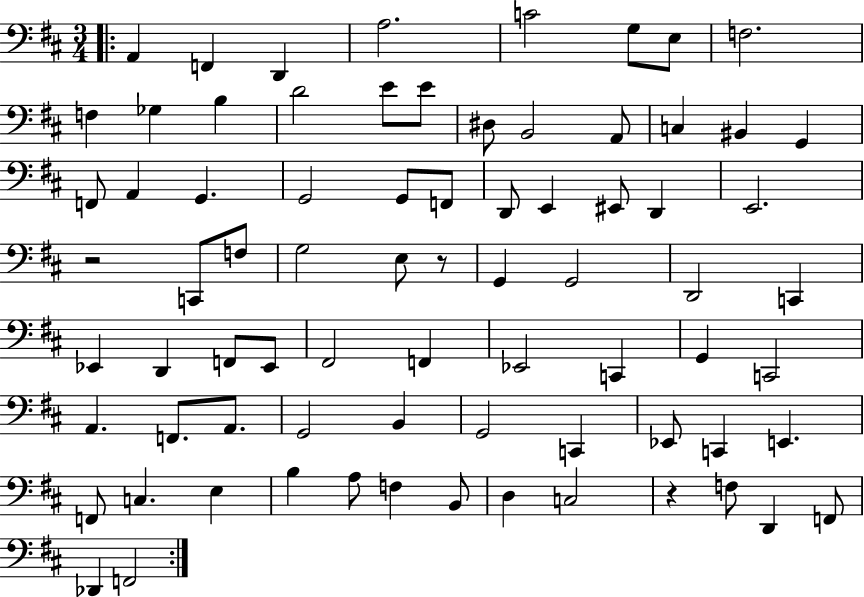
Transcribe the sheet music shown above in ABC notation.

X:1
T:
M:3/4
L:1/8
K:D clef=bass
|: A,,2 =F,,2 D,,2 | A,6 | =C4 G, E, | =F,6 |
=F,2 _G,2 B,2 | D4 E E | ^D, B,,4 A,, | =C,2 ^B,,2 G,,2 |
=F,, A,,2 G,,3 | G,,4 G,, =F,, | D,, E,,2 ^E,, D,,2 | E,,6 |
z4 =C,, =F, | G,4 E, z | G,,2 G,,4 | D,,4 =C,,2 |
_E,,2 D,,2 =F,, _E,, | F,,4 =F,,2 | _E,,4 =C,,2 | G,,2 =C,,4 |
A,,3 =F,,3/2 A,,3/2 | G,,4 B,,2 | G,,4 =C,,2 | _E,, =C,,2 =E,,3 |
=F,, =C,3 E,2 | B,2 A, =F,2 B,, | D,2 =C,4 | z2 =F, D,,2 =F,, |
_D,,2 =F,,4 :|